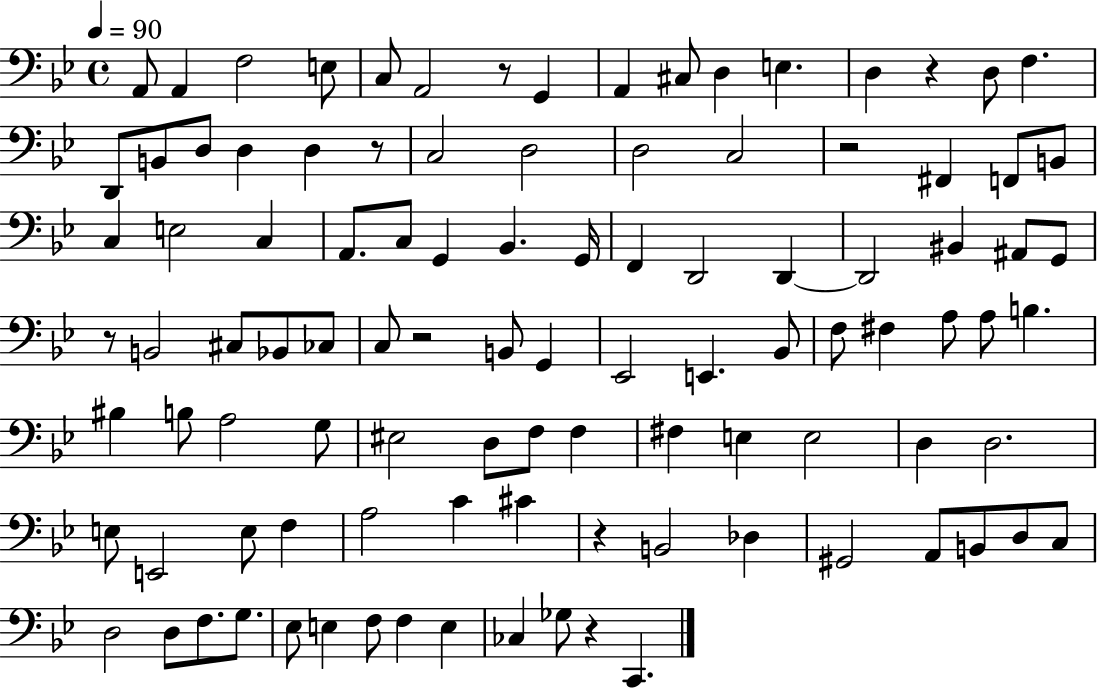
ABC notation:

X:1
T:
M:C
L:1/8
Q:1/4=90
K:Bb clef=bass
A,, A,,2 F,4 =E, | C, A,,4 z G,,2 | A,,2 ^C, D,2 =E,3 | D,2 z2 D, F,3 |
D,, =B,, D, D,2 D,2 z | C,4 D,4 | D,4 C,4 | z4 ^F,,2 =F,, =B,, |
C,2 =E,4 C,2 | A,,3/2 C, G,,2 B,,3 G,,/2 | F,,2 D,,4 D,,2- | D,,4 ^B,,2 ^A,, G,, |
z =B,,4 ^C, _B,, _C, | C, z4 =B,, G,,2 | E,,4 =E,,3 B,, | F, ^F,2 A, A, =B,3 |
^B,2 =B, A,4 G, | ^E,4 D, F, F,2 | ^F,2 =E,2 =E,4 | D,2 D,6 |
=E, =E,,4 =E, F,2 | A,4 C2 ^C2 | z2 =B,,4 _D,2 | ^G,,4 A,, =B,, D, C, |
D,4 D, F,3/2 G,3/2 | E, =E,2 F, F,2 =E,2 | _C,2 _G, z2 =C,,3 |]